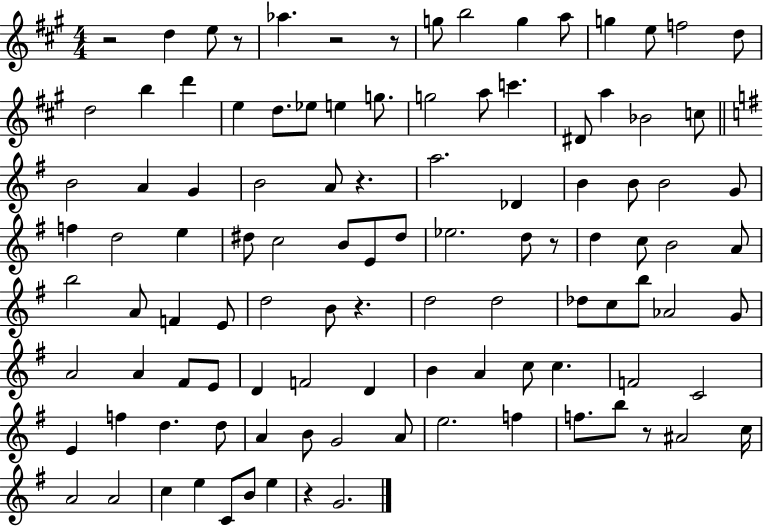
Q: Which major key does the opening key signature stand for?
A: A major